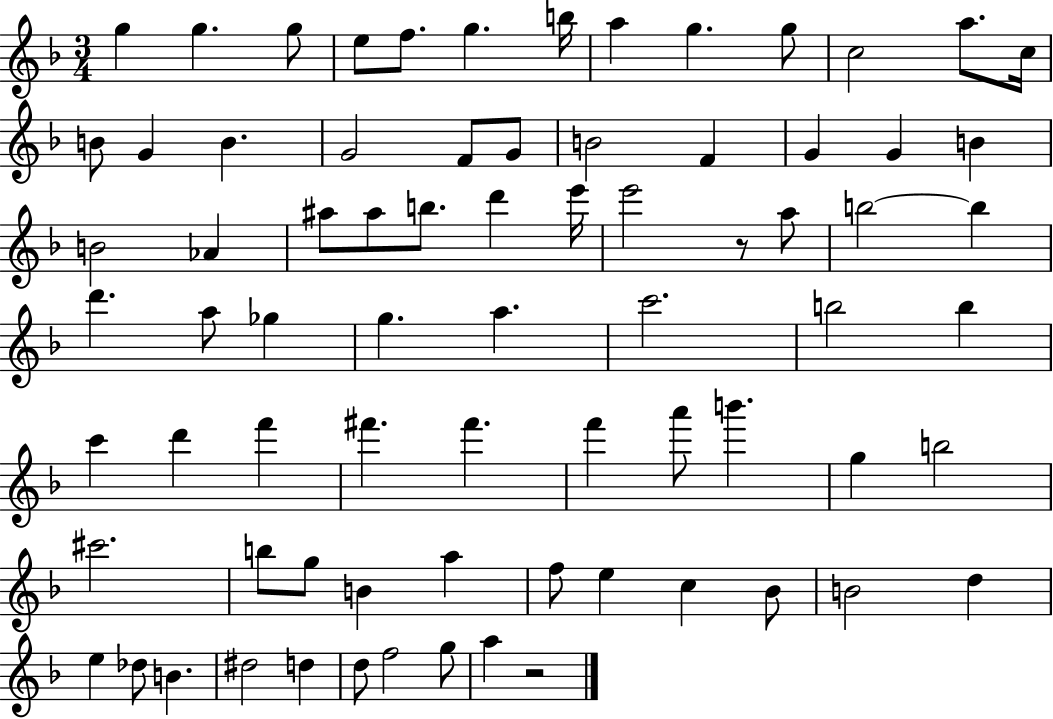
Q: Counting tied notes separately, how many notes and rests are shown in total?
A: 75